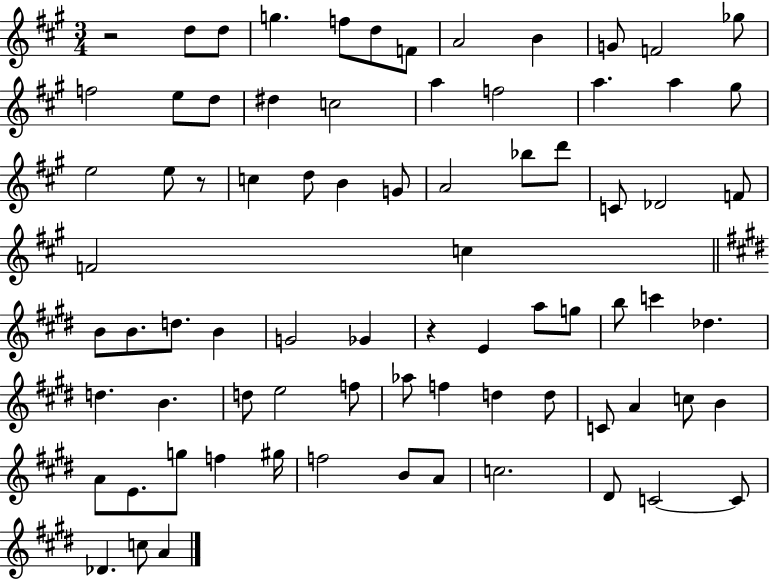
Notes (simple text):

R/h D5/e D5/e G5/q. F5/e D5/e F4/e A4/h B4/q G4/e F4/h Gb5/e F5/h E5/e D5/e D#5/q C5/h A5/q F5/h A5/q. A5/q G#5/e E5/h E5/e R/e C5/q D5/e B4/q G4/e A4/h Bb5/e D6/e C4/e Db4/h F4/e F4/h C5/q B4/e B4/e. D5/e. B4/q G4/h Gb4/q R/q E4/q A5/e G5/e B5/e C6/q Db5/q. D5/q. B4/q. D5/e E5/h F5/e Ab5/e F5/q D5/q D5/e C4/e A4/q C5/e B4/q A4/e E4/e. G5/e F5/q G#5/s F5/h B4/e A4/e C5/h. D#4/e C4/h C4/e Db4/q. C5/e A4/q